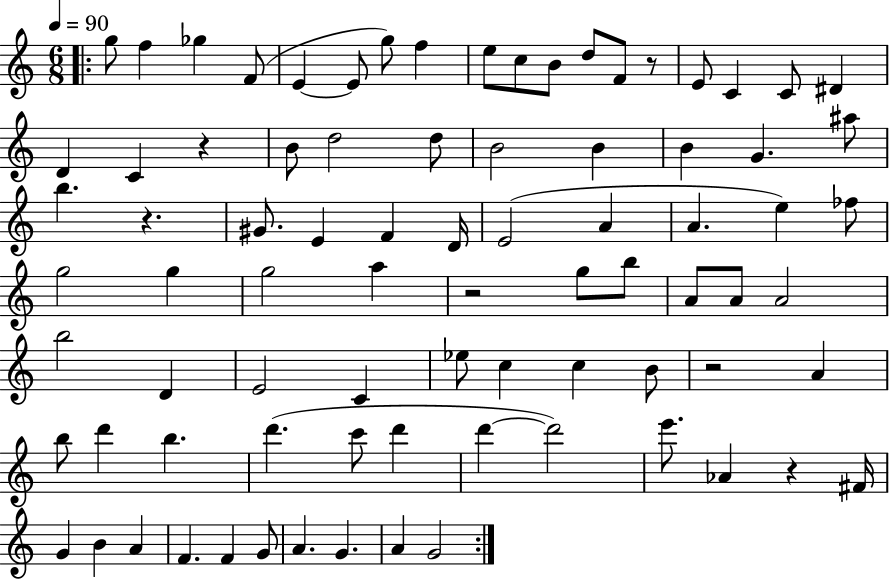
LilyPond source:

{
  \clef treble
  \numericTimeSignature
  \time 6/8
  \key c \major
  \tempo 4 = 90
  \repeat volta 2 { \bar ".|:" g''8 f''4 ges''4 f'8( | e'4~ e'8 g''8) f''4 | e''8 c''8 b'8 d''8 f'8 r8 | e'8 c'4 c'8 dis'4 | \break d'4 c'4 r4 | b'8 d''2 d''8 | b'2 b'4 | b'4 g'4. ais''8 | \break b''4. r4. | gis'8. e'4 f'4 d'16 | e'2( a'4 | a'4. e''4) fes''8 | \break g''2 g''4 | g''2 a''4 | r2 g''8 b''8 | a'8 a'8 a'2 | \break b''2 d'4 | e'2 c'4 | ees''8 c''4 c''4 b'8 | r2 a'4 | \break b''8 d'''4 b''4. | d'''4.( c'''8 d'''4 | d'''4~ d'''2) | e'''8. aes'4 r4 fis'16 | \break g'4 b'4 a'4 | f'4. f'4 g'8 | a'4. g'4. | a'4 g'2 | \break }
}